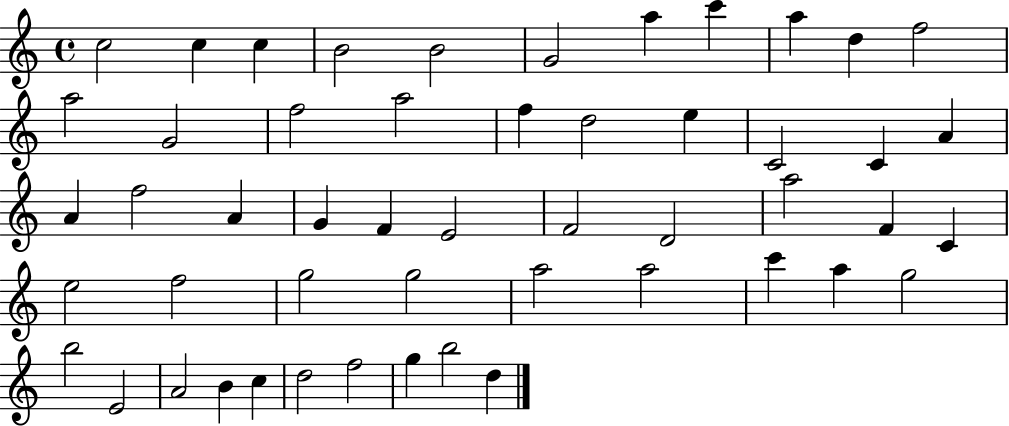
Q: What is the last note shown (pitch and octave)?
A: D5